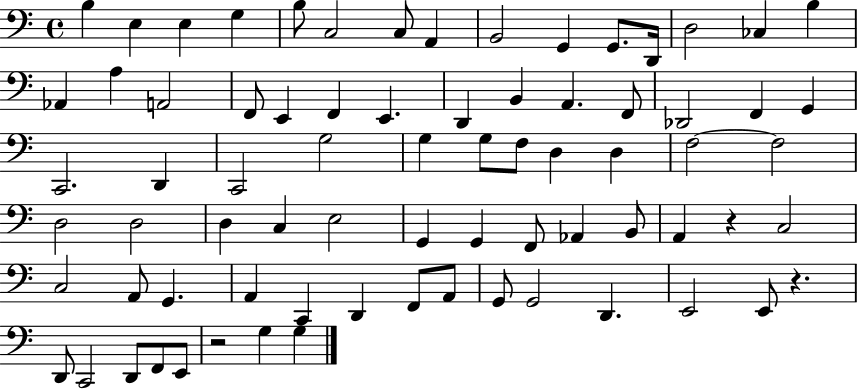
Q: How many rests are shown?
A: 3